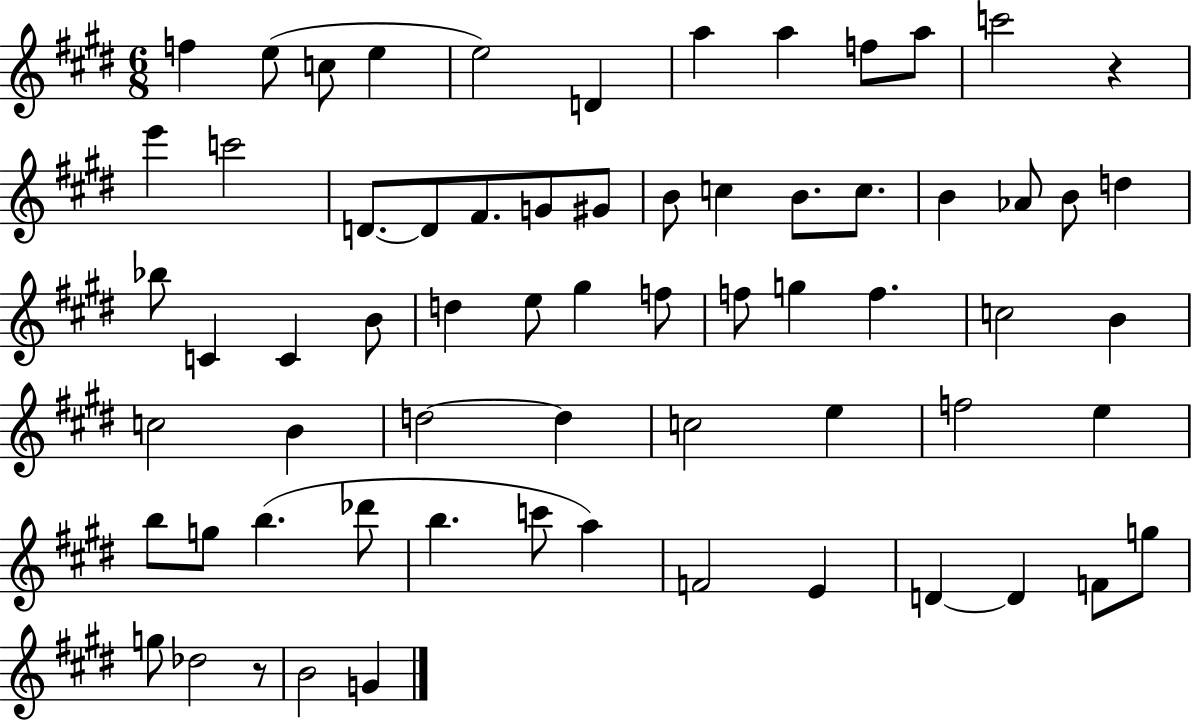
F5/q E5/e C5/e E5/q E5/h D4/q A5/q A5/q F5/e A5/e C6/h R/q E6/q C6/h D4/e. D4/e F#4/e. G4/e G#4/e B4/e C5/q B4/e. C5/e. B4/q Ab4/e B4/e D5/q Bb5/e C4/q C4/q B4/e D5/q E5/e G#5/q F5/e F5/e G5/q F5/q. C5/h B4/q C5/h B4/q D5/h D5/q C5/h E5/q F5/h E5/q B5/e G5/e B5/q. Db6/e B5/q. C6/e A5/q F4/h E4/q D4/q D4/q F4/e G5/e G5/e Db5/h R/e B4/h G4/q